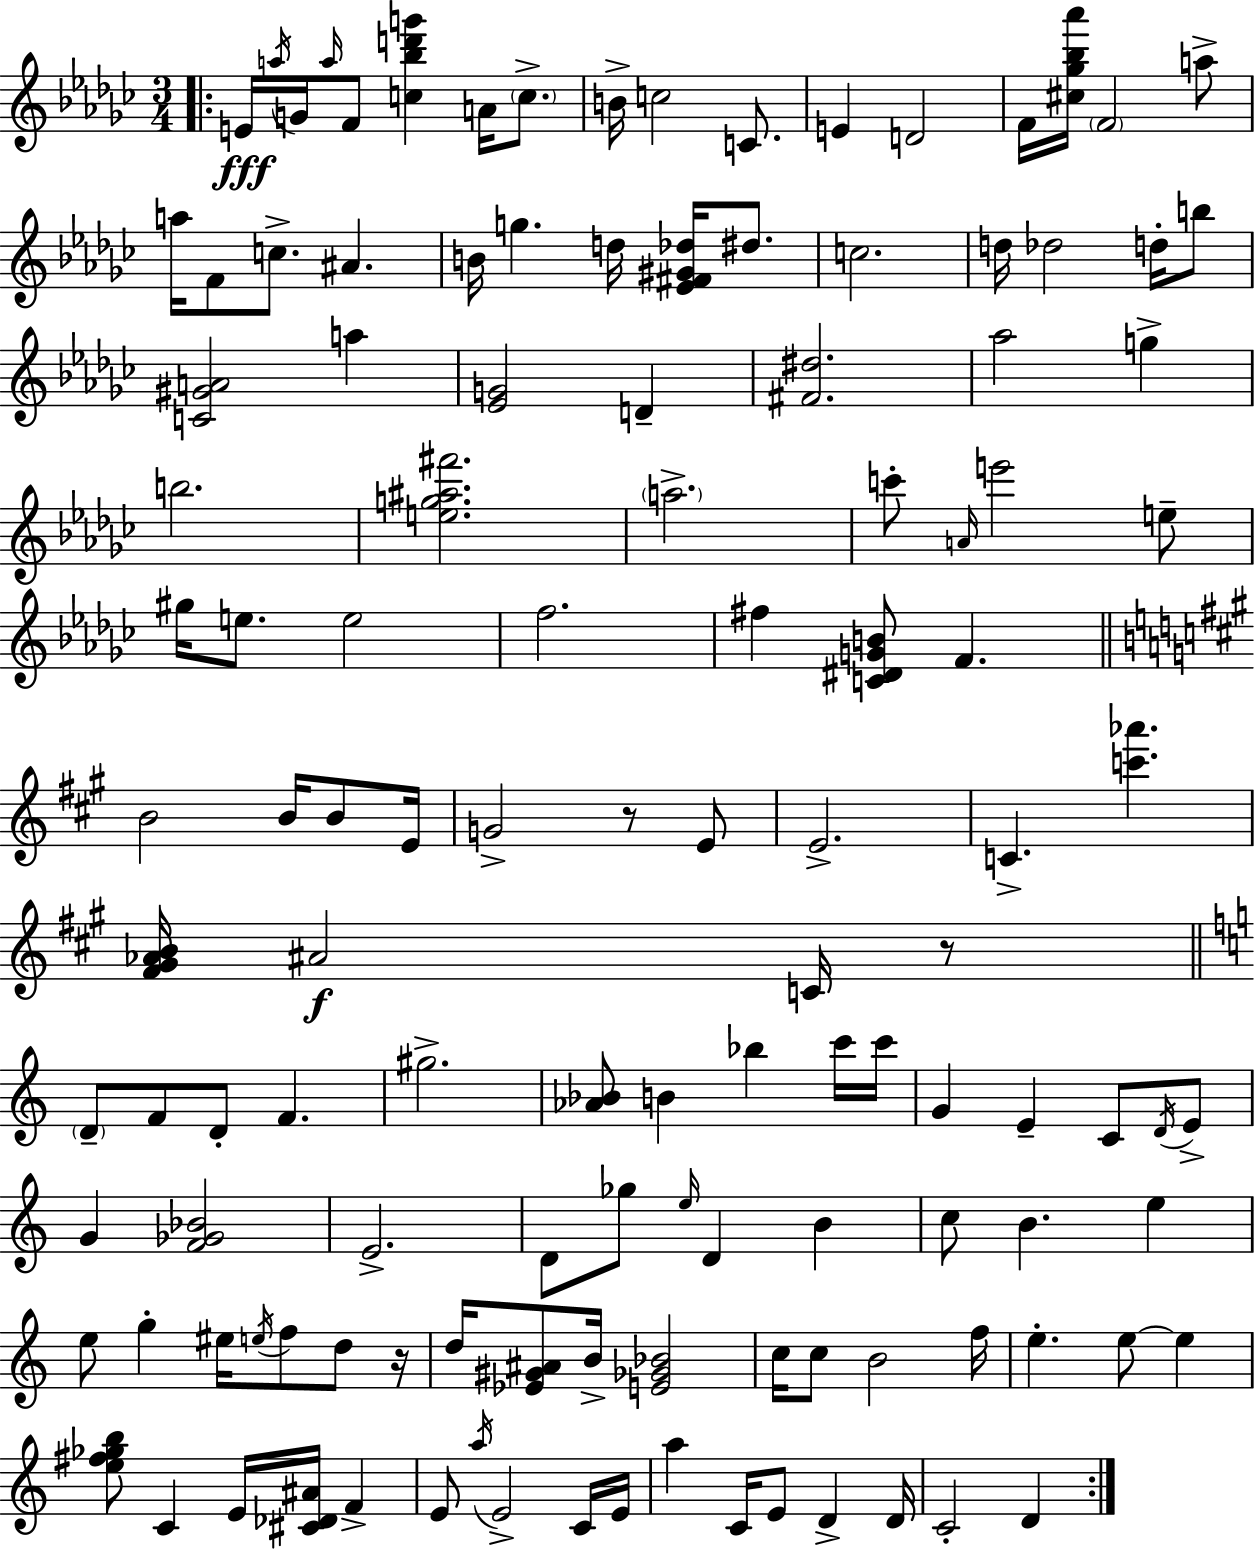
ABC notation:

X:1
T:
M:3/4
L:1/8
K:Ebm
|: !fff!=E/2 {/=a/2} =G/2 {=a/2} F [=cb=d'=g']2 =A/2 !accent!=c3/2 | !accent!=B/2 =c4 =C3/2 | =E2 =D4 | F/2 [^cgba']/2 F4 !accent!=a |
=a/2 F !accent!=c3/2 ^A3 | =B/2 =g3 =d/2 [E^F^G_d]/2 ^d3/2 | =c6 | =d/2 _d4 .=d/2 =b |
[=C^G=A]4 =a2 | [E=G]4 !tenuto!=D2 | [^F^d]6 | a4 !accent!=g2 |
=b6 | [=e=g^a^f']6 | !accent!=a6 | .=c' {=A/2} =e'4 !tenuto!=e |
^g/2 =e3/2 =e4 | f6 | ^f2 [=C^D=G=B] =F3 ||
K:A
B4 B/2 B E/2 | !accent!=G4 z E | !accent!E6 | !accent!=C3 [=c'_a']3 |
[FG_AB]/2 !f!^A4 =C/2 z ||
K:Am
!tenuto!D F .D F3 | !accent!^g6 | [_A_B] =B2 _b2 c'/2 c'/2 | G2 !tenuto!E2 C {/D/2} !accent!E |
G2 [F_G_B]4 | !accent!E6 | D _g {e/2} D2 B2 | c B3 e2 |
e .g2 ^e/2 {/=e/2} f d z/2 | d/2 [_E^G^A] !accent!B/2 [=E_G_B]4 | c/2 c B4 f/2 | .e3 e- e2 |
[e^f_gb] C2 E/2 [^C_D^A]/2 !accent!=F2 | E {/a/2} !accent!E4 C/2 E/2 | a2 C/2 E !accent!D2 D/2 | .C4 D2 :|